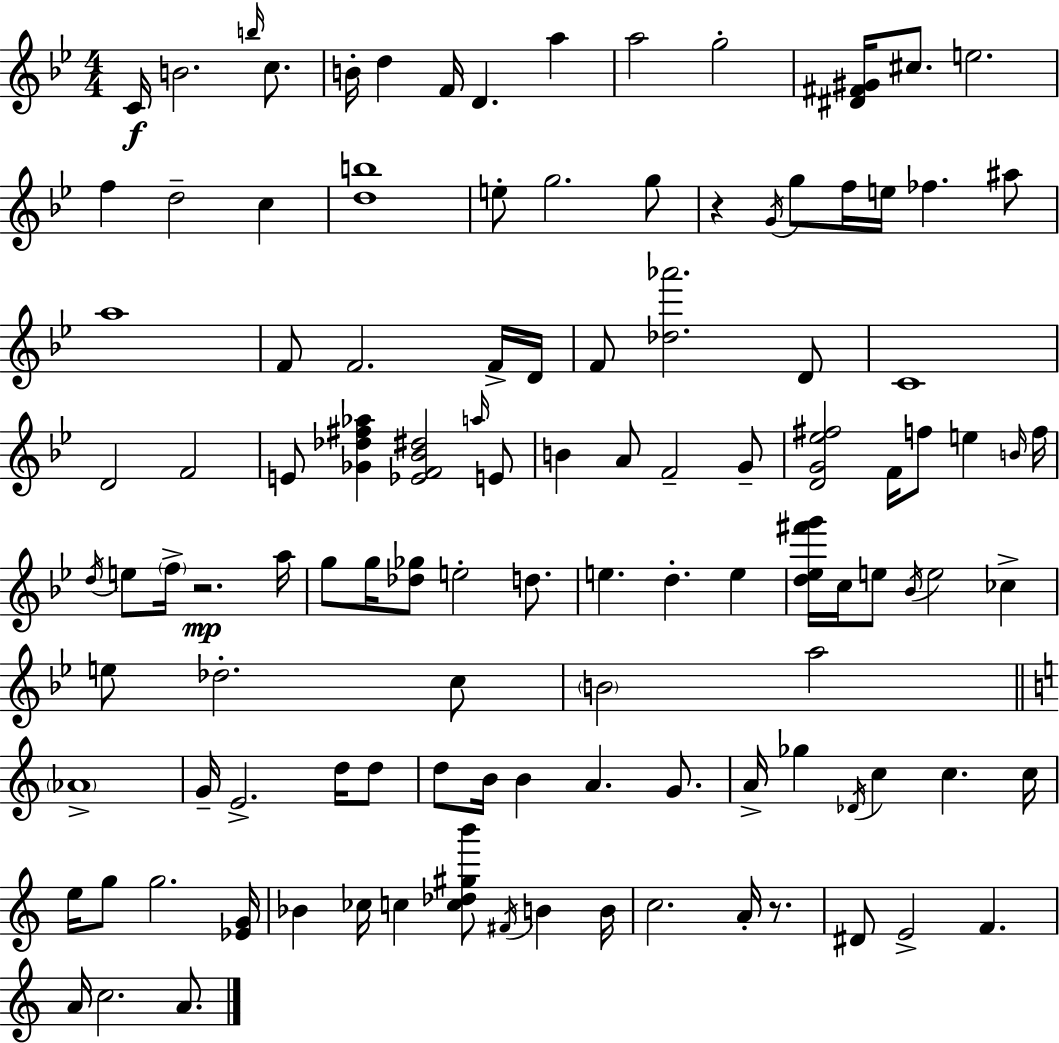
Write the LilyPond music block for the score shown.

{
  \clef treble
  \numericTimeSignature
  \time 4/4
  \key bes \major
  c'16\f b'2. \grace { b''16 } c''8. | b'16-. d''4 f'16 d'4. a''4 | a''2 g''2-. | <dis' fis' gis'>16 cis''8. e''2. | \break f''4 d''2-- c''4 | <d'' b''>1 | e''8-. g''2. g''8 | r4 \acciaccatura { g'16 } g''8 f''16 e''16 fes''4. ais''8 | \break a''1 | f'8 f'2. f'16-> d'16 | f'8 <des'' aes'''>2. d'8 | c'1 | \break d'2 f'2 | e'8 <ges' des'' fis'' aes''>4 <ees' f' bes' dis''>2 \grace { a''16 } e'8 | b'4 a'8 f'2-- g'8-- | <d' g' ees'' fis''>2 f'16 f''8 e''4 \grace { b'16 } f''16 | \break \acciaccatura { d''16 } e''8 \parenthesize f''16-> r2.\mp a''16 | g''8 g''16 <des'' ges''>8 e''2-. d''8. | e''4. d''4.-. e''4 | <d'' ees'' fis''' g'''>16 c''16 e''8 \acciaccatura { bes'16 } e''2 ces''4-> | \break e''8 des''2.-. c''8 | \parenthesize b'2 a''2 | \bar "||" \break \key c \major \parenthesize aes'1-> | g'16-- e'2.-> d''16 d''8 | d''8 b'16 b'4 a'4. g'8. | a'16-> ges''4 \acciaccatura { des'16 } c''4 c''4. c''16 | \break e''16 g''8 g''2. <ees' g'>16 | bes'4 ces''16 c''4 <c'' des'' gis'' b'''>8 \acciaccatura { fis'16 } b'4 b'16 | c''2. a'16-. r8. | dis'8 e'2-> f'4. | \break a'16 c''2. a'8. | \bar "|."
}